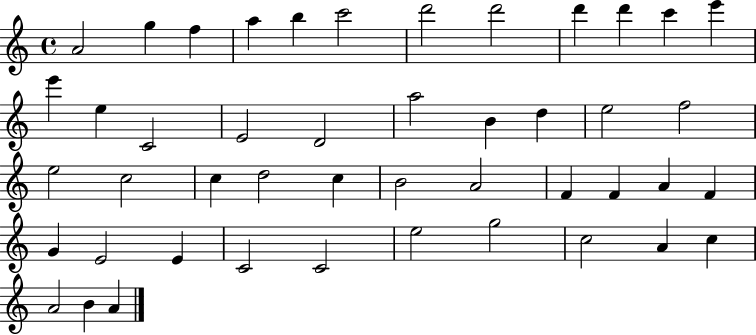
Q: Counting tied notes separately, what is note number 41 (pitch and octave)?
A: C5